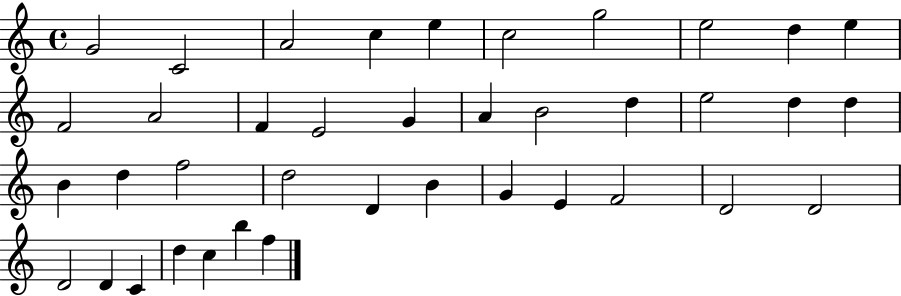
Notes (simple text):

G4/h C4/h A4/h C5/q E5/q C5/h G5/h E5/h D5/q E5/q F4/h A4/h F4/q E4/h G4/q A4/q B4/h D5/q E5/h D5/q D5/q B4/q D5/q F5/h D5/h D4/q B4/q G4/q E4/q F4/h D4/h D4/h D4/h D4/q C4/q D5/q C5/q B5/q F5/q